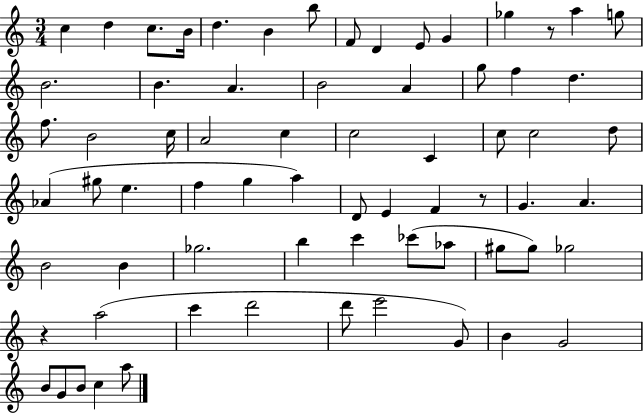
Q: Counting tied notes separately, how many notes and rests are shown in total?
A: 69